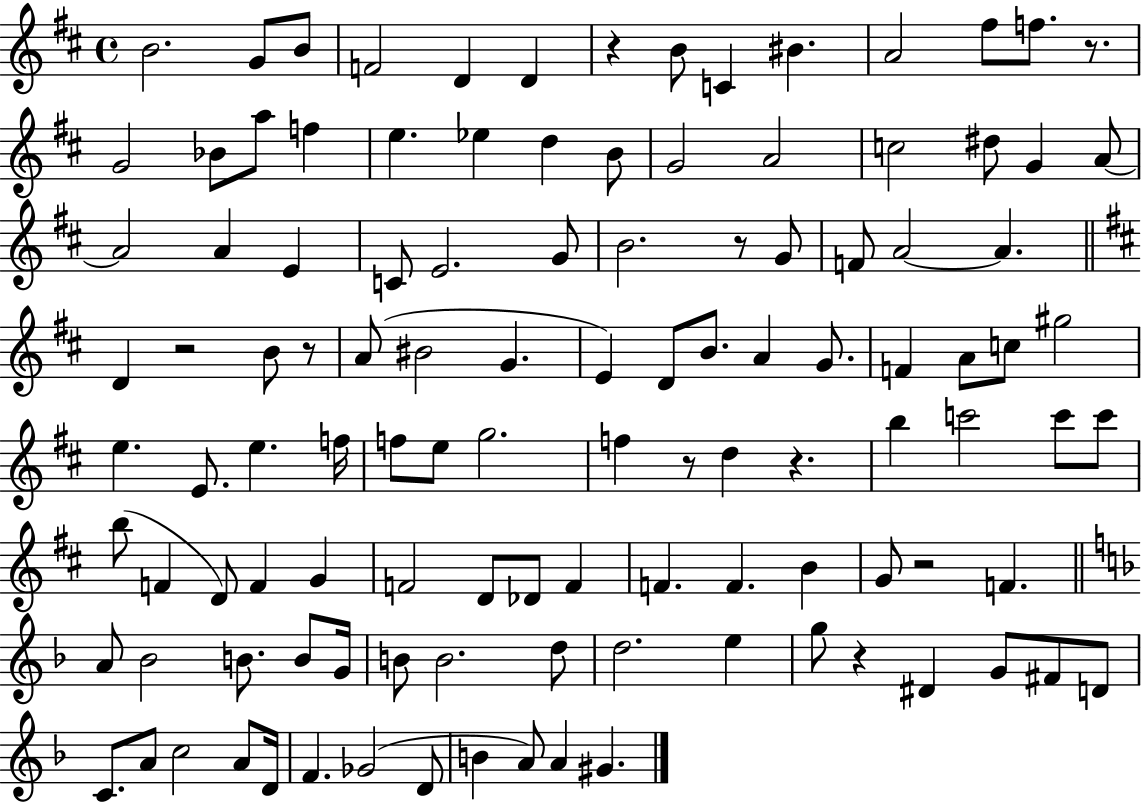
{
  \clef treble
  \time 4/4
  \defaultTimeSignature
  \key d \major
  b'2. g'8 b'8 | f'2 d'4 d'4 | r4 b'8 c'4 bis'4. | a'2 fis''8 f''8. r8. | \break g'2 bes'8 a''8 f''4 | e''4. ees''4 d''4 b'8 | g'2 a'2 | c''2 dis''8 g'4 a'8~ | \break a'2 a'4 e'4 | c'8 e'2. g'8 | b'2. r8 g'8 | f'8 a'2~ a'4. | \break \bar "||" \break \key d \major d'4 r2 b'8 r8 | a'8( bis'2 g'4. | e'4) d'8 b'8. a'4 g'8. | f'4 a'8 c''8 gis''2 | \break e''4. e'8. e''4. f''16 | f''8 e''8 g''2. | f''4 r8 d''4 r4. | b''4 c'''2 c'''8 c'''8 | \break b''8( f'4 d'8) f'4 g'4 | f'2 d'8 des'8 f'4 | f'4. f'4. b'4 | g'8 r2 f'4. | \break \bar "||" \break \key d \minor a'8 bes'2 b'8. b'8 g'16 | b'8 b'2. d''8 | d''2. e''4 | g''8 r4 dis'4 g'8 fis'8 d'8 | \break c'8. a'8 c''2 a'8 d'16 | f'4. ges'2( d'8 | b'4 a'8) a'4 gis'4. | \bar "|."
}